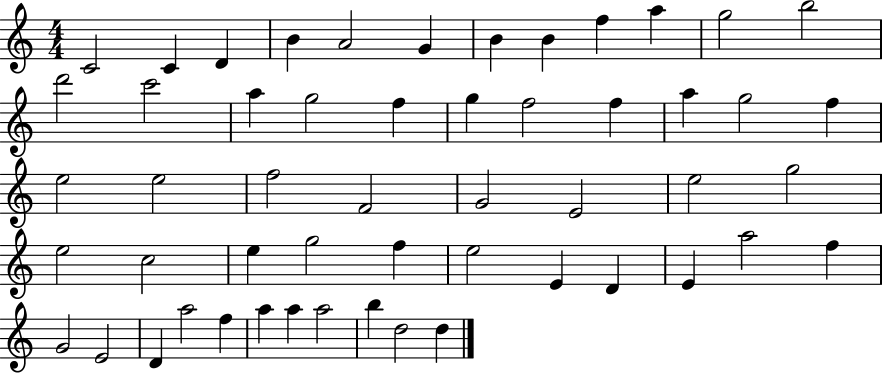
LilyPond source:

{
  \clef treble
  \numericTimeSignature
  \time 4/4
  \key c \major
  c'2 c'4 d'4 | b'4 a'2 g'4 | b'4 b'4 f''4 a''4 | g''2 b''2 | \break d'''2 c'''2 | a''4 g''2 f''4 | g''4 f''2 f''4 | a''4 g''2 f''4 | \break e''2 e''2 | f''2 f'2 | g'2 e'2 | e''2 g''2 | \break e''2 c''2 | e''4 g''2 f''4 | e''2 e'4 d'4 | e'4 a''2 f''4 | \break g'2 e'2 | d'4 a''2 f''4 | a''4 a''4 a''2 | b''4 d''2 d''4 | \break \bar "|."
}